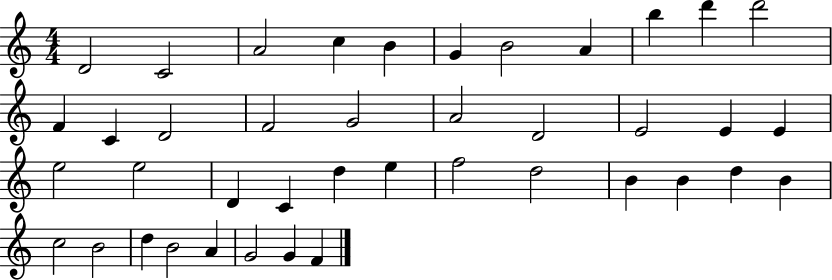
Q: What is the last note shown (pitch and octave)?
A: F4